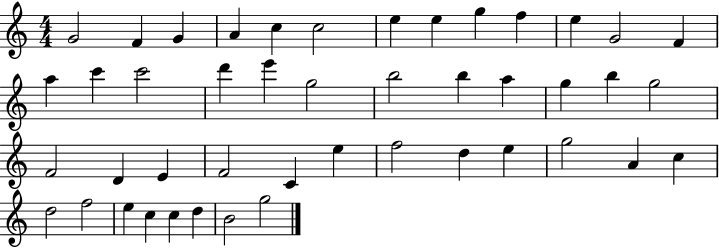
X:1
T:
M:4/4
L:1/8
K:C
G4 F2 G2 | A2 c2 c4 | e2 e2 g2 f2 | e2 G4 F2 |
a2 c'2 c'4 | d'2 e'2 g4 | b4 b2 a2 | g2 b2 g4 |
F4 D2 E2 | F4 C2 e2 | f4 d2 e2 | g4 A2 c2 |
d4 f4 | e2 c2 c2 d2 | B4 g4 |]